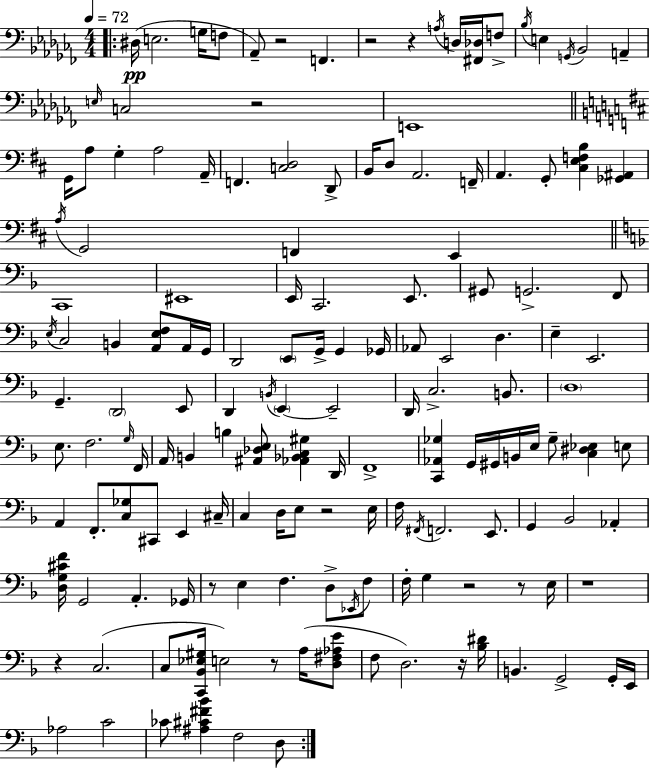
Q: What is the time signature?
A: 4/4